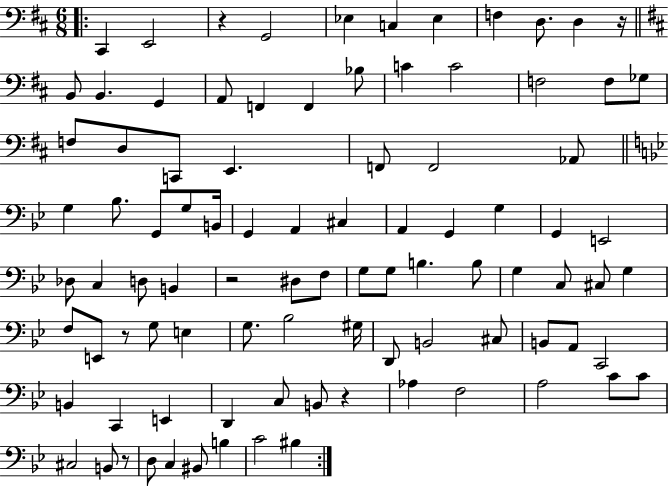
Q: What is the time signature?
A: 6/8